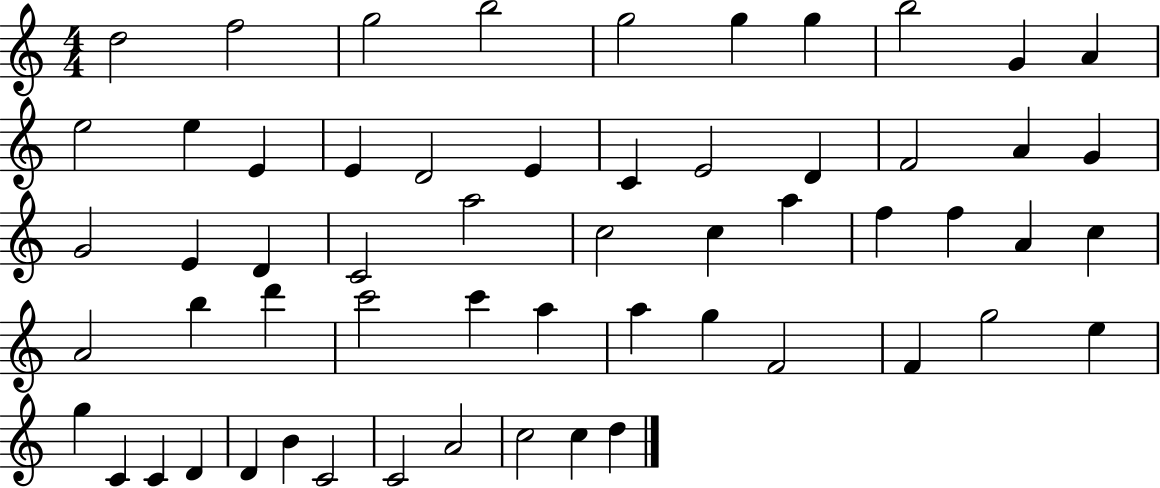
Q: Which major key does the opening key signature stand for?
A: C major